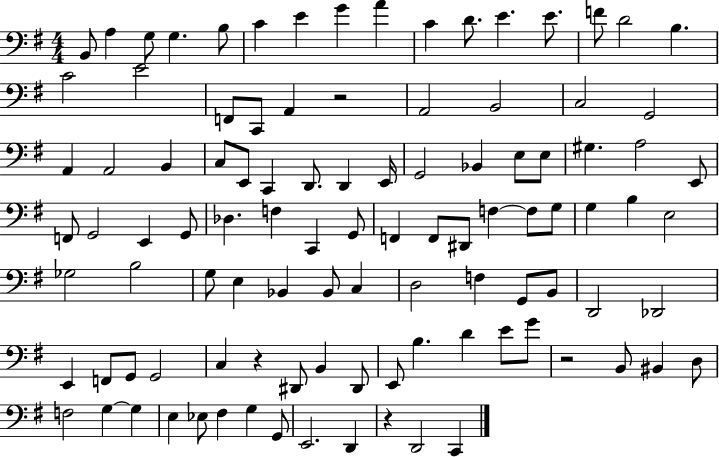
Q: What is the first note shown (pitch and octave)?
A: B2